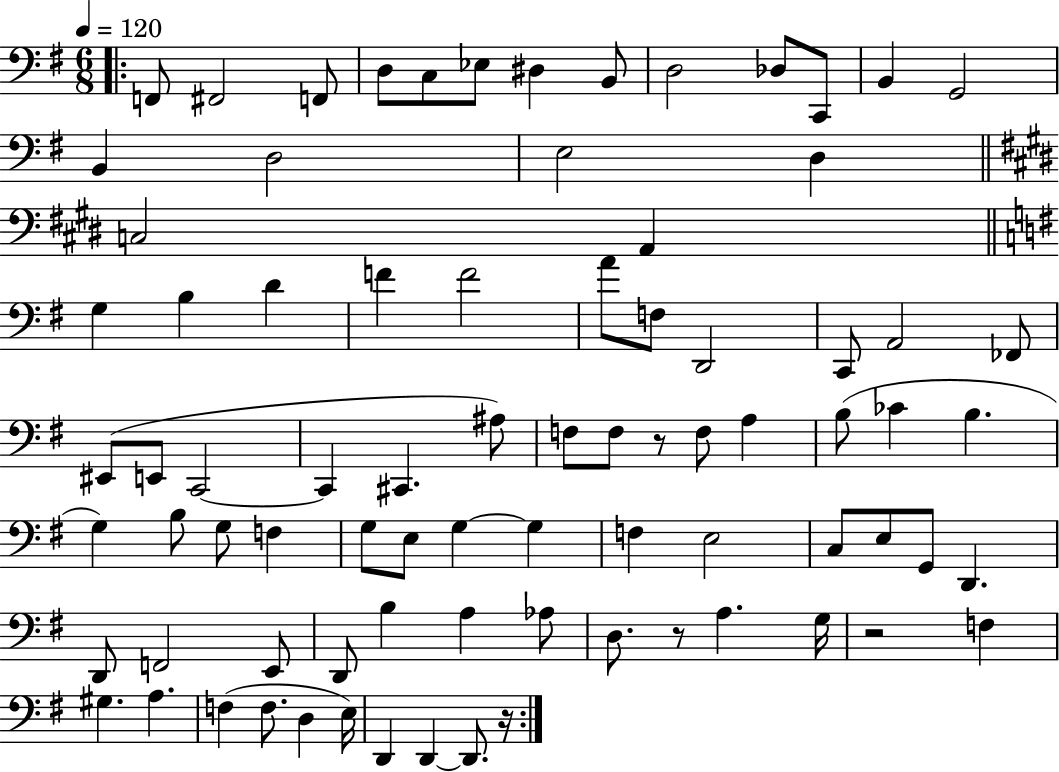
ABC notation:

X:1
T:
M:6/8
L:1/8
Q:1/4=120
K:G clef=bass
|: =F,, ^F,,4 =F,, | D, C, _E, ^D,2 B,, | D,4 _D, C,, | B,,2 G,,4 |
B,,2 D,4 | E,4 D,2 ||
K:E clef=bass
=C,4 A,,2 ||
K:Em clef=bass
G,2 B,2 D2 | =F2 =F4 | A =F, D,,4 | C,, A,,4 _F,, |
(^E,, =E,, C,,4- | C,,2 ^C,,3 ^A,) | =F, =F, z =F, A,2 | (B, _C2 B,3 |
G,2) B, G, =F,2 | G, E, G,2- G,2 | =F,2 E,4 | C, E, G,, D,,3 |
D,, =F,,4 E,, | D,, B,2 A,2 _A, | D,3/2 z A,3 G,/2 | z4 =F,2 |
^G,3 A,3 | (=F,2 =F,3/2 D,2 E,/2) | D,,2 D,,2- D,,3/2 z/2 :|